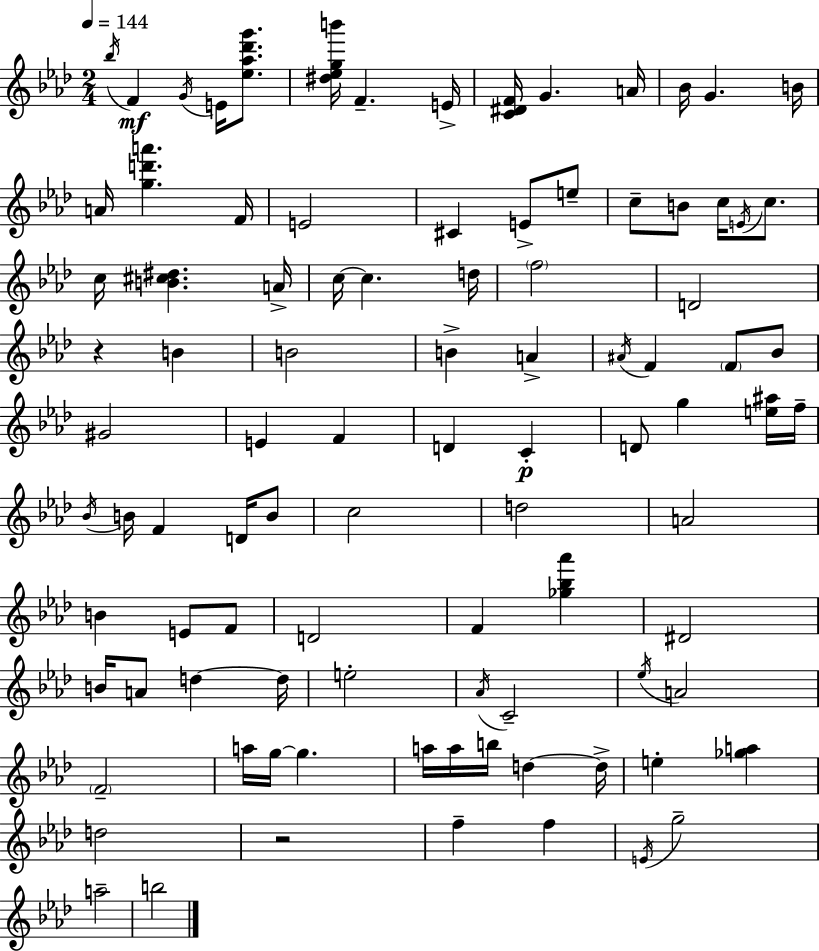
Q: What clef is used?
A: treble